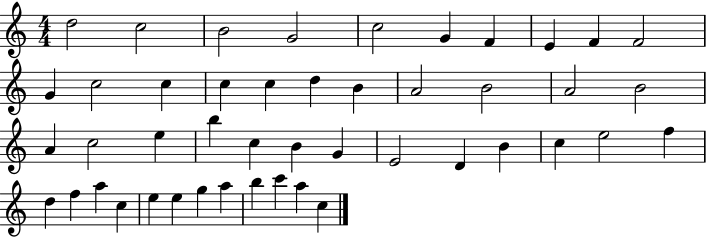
{
  \clef treble
  \numericTimeSignature
  \time 4/4
  \key c \major
  d''2 c''2 | b'2 g'2 | c''2 g'4 f'4 | e'4 f'4 f'2 | \break g'4 c''2 c''4 | c''4 c''4 d''4 b'4 | a'2 b'2 | a'2 b'2 | \break a'4 c''2 e''4 | b''4 c''4 b'4 g'4 | e'2 d'4 b'4 | c''4 e''2 f''4 | \break d''4 f''4 a''4 c''4 | e''4 e''4 g''4 a''4 | b''4 c'''4 a''4 c''4 | \bar "|."
}